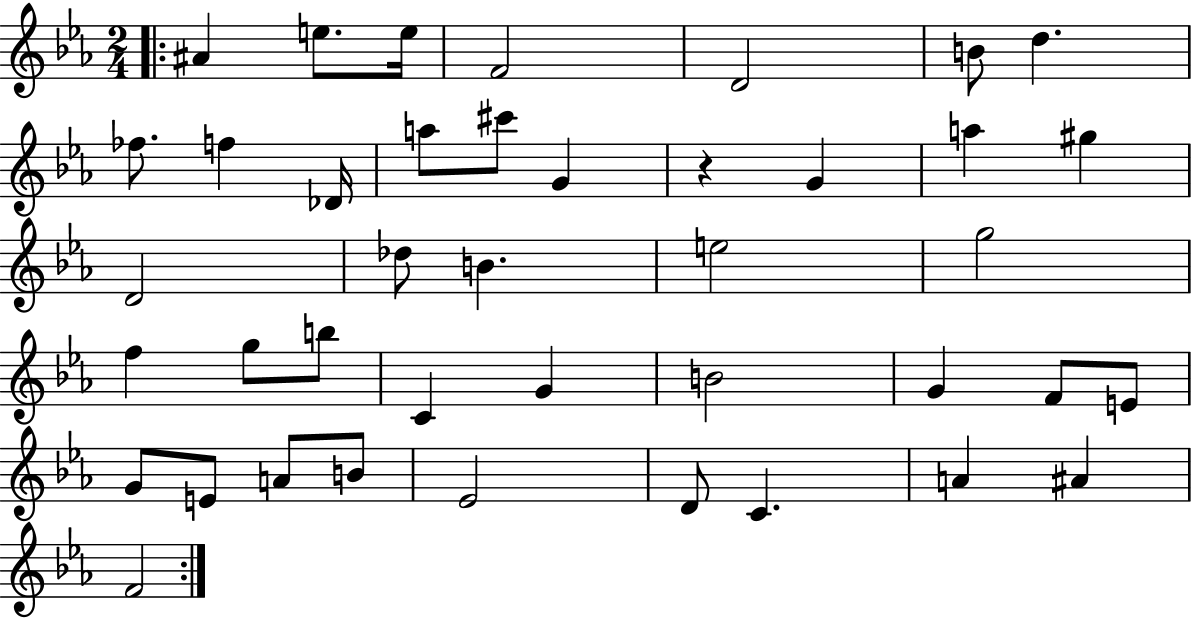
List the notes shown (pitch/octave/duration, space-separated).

A#4/q E5/e. E5/s F4/h D4/h B4/e D5/q. Fb5/e. F5/q Db4/s A5/e C#6/e G4/q R/q G4/q A5/q G#5/q D4/h Db5/e B4/q. E5/h G5/h F5/q G5/e B5/e C4/q G4/q B4/h G4/q F4/e E4/e G4/e E4/e A4/e B4/e Eb4/h D4/e C4/q. A4/q A#4/q F4/h